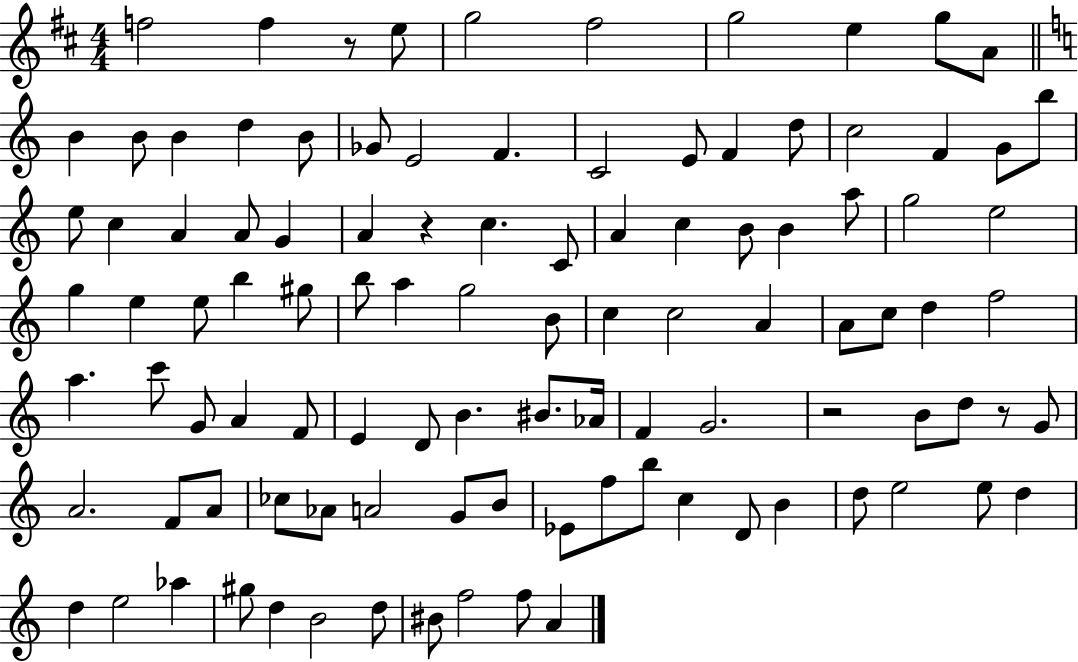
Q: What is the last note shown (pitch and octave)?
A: A4